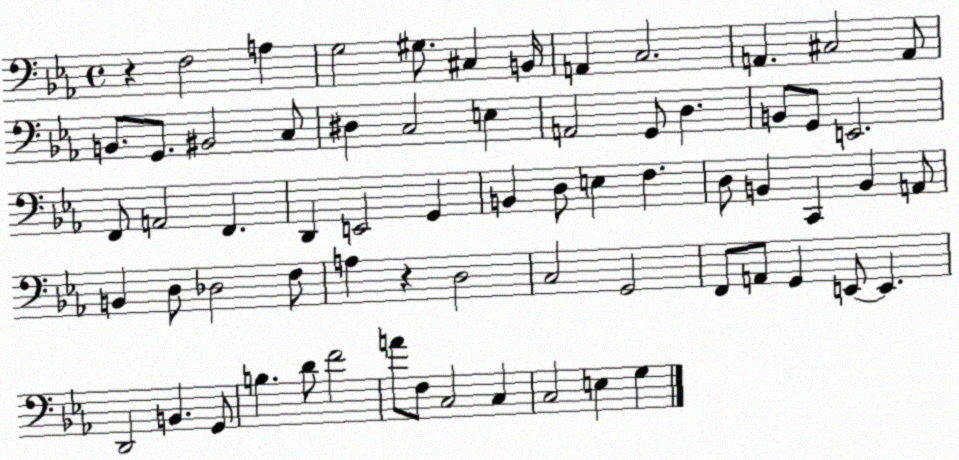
X:1
T:
M:C
L:1/8
K:Eb clef=bass
z2 F,4 =A,2 | G,4 ^G,3/2 ^C,2 =B,,/2 | =A,,2 C,6 | =A,,3 ^C,4 =A,, |
=B,,3/2 G,,3/2 ^B,,4 C, | ^D,2 C,4 =E,2 | =A,,4 G,, D,3 | =B,, G,, =E,,6 |
F,, =A,,4 F,,3 | D,,2 =E,,4 G,,2 | =B,,2 D, =E,2 F,3 | D, =B,,2 C,,2 =B,,2 =A,, |
=B,,2 D, _D,4 F, | =A,2 z2 D,4 | C,4 G,,4 | F,, =A,, G,,2 =E,,- =E,,3 |
D,,4 =B,,3 G,, | =B,3 D F4 | =A F, C,4 C,2 | C,4 =E,2 G,2 |]